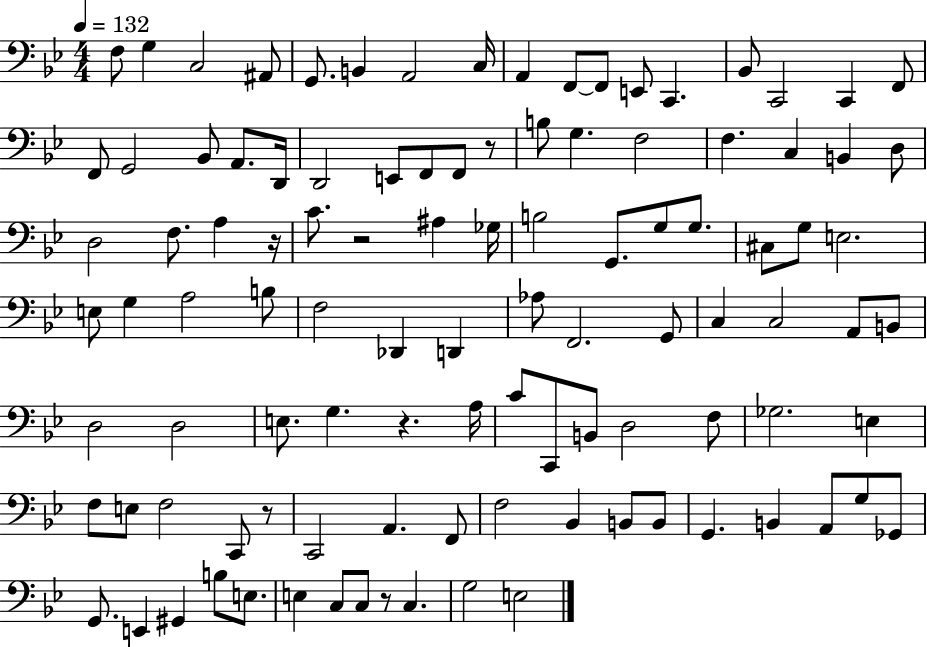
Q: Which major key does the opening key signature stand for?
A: Bb major